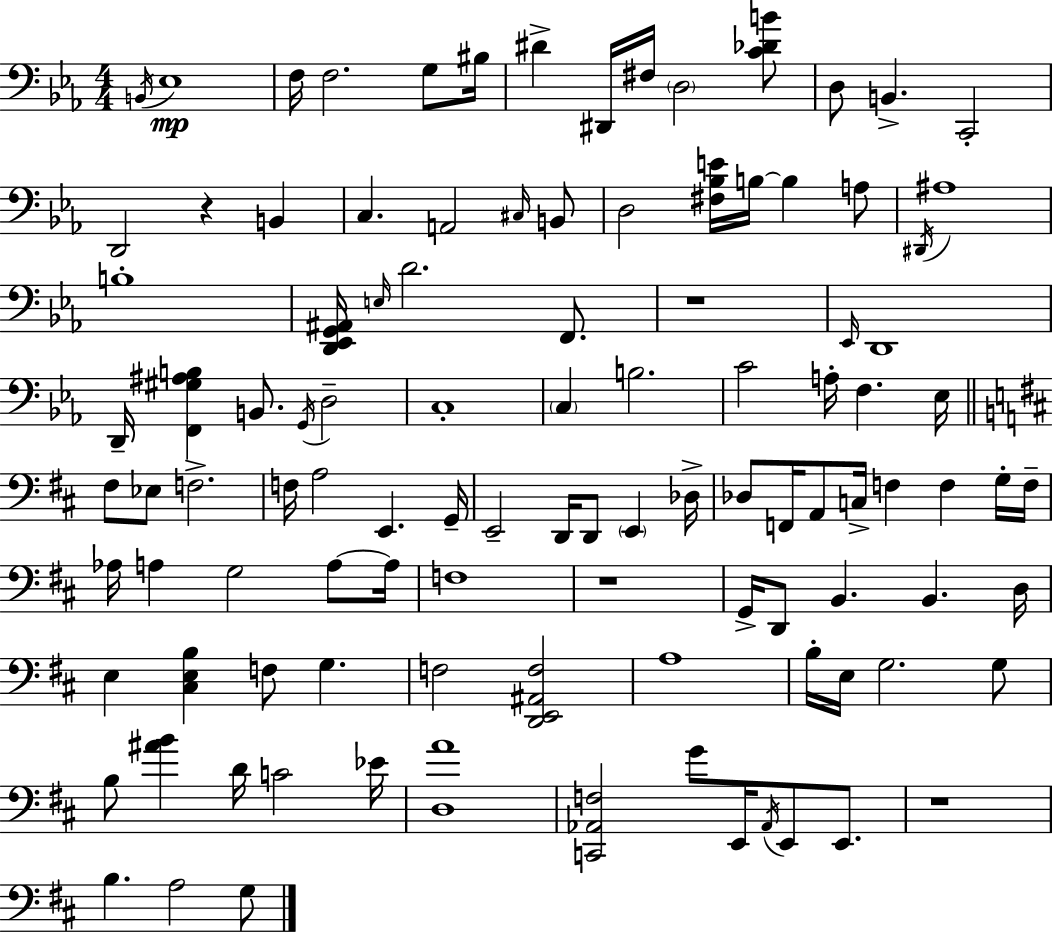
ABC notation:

X:1
T:
M:4/4
L:1/8
K:Eb clef=bass
{/=B,,/2} !mp!E,8 | F,/2 F,6 G, ^B,/2 | !accent!^D2 ^D,,/2 ^F,/2 =D,4 [C_D=B] | D, !accent!=B,,3 .C,,4 |
D,,4 z2 =B,,2 | C,3 =A,,4 {^C,/2} =B,, | D,4 [^F,B,=E]/2 =B,/2- =B,2 =A, | {/^D,,/2} ^A,8 |
.=B,8 | [D,,E,,G,,^A,,]/2 {=E,/2} D6 F,,3/2 | z8 | {E,,/2} D,,8 |
!tenuto!D,,/2 [F,,^G,^A,=B,]2 =B,,3/2 {/=G,,/2} !tenuto!D,4 | .C,8 | C,2 =B,6 | C4 .=A,/2 F,3 E,/2 ||
K:D clef=bass
F, _E, !accent!=F,6 | =F,/2 A,4 E,,3 !tenuto!G,,/2 | !tenuto!E,,4 D,,/2 D,, E,,2 !accent!_D,/2 | _D, =F,,/2 A,, !accent!=C,/2 =F,2 =F,2 .G,/2 !tenuto!=F,/2 |
_A,/2 =A,2 G,4 =A,- =A,/2 | =F,8 | z8 | !accent!G,,/2 D,, B,,3 B,,3 D,/2 |
E,2 [C,E,B,]2 =F, G,3 | =F,4 [D,,E,,^A,,=F,]4 | A,8 | .B,/2 E,/2 G,6 G, |
B, [^AB]2 D/2 =C4 _E/2 | [D,A]8 | [=C,,_A,,=F,]4 G E,,/2 {/_A,,/2} E,, E,,3/2 | z8 |
B,3 A,4 G, |]